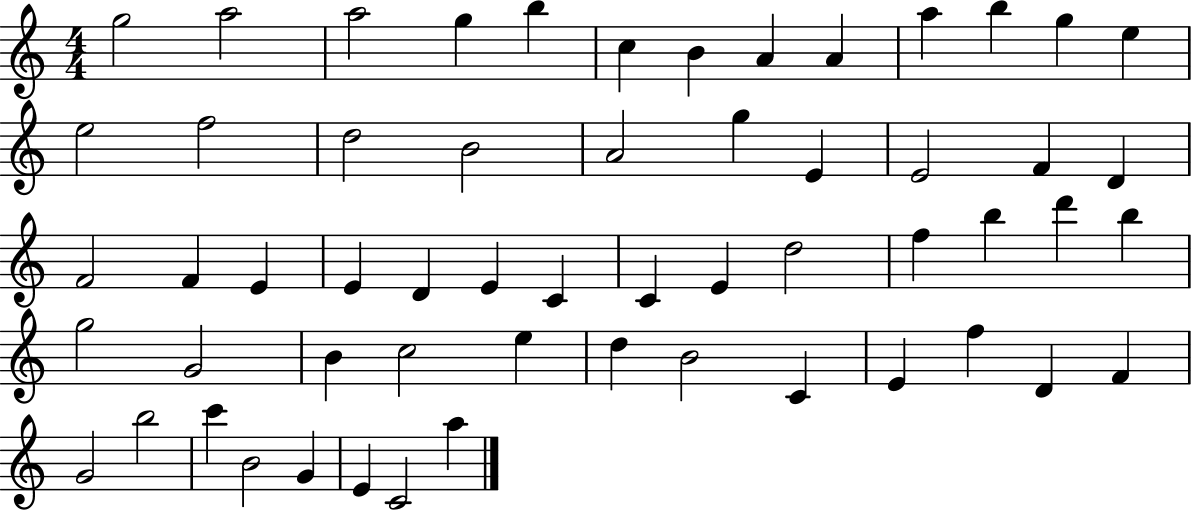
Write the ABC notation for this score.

X:1
T:
M:4/4
L:1/8
K:C
g4 a4 | a4 g2 b2 | c2 B2 A2 A2 | a2 b2 g2 e2 |
e4 f4 | d4 B4 | A4 g2 E2 | E4 F2 D2 |
F4 F2 E2 | E2 D2 E2 C2 | C2 E2 d4 | f2 b2 d'2 b2 |
g4 G4 | B2 c4 e2 | d2 B4 C2 | E2 f2 D2 F2 |
G4 b4 | c'2 B4 G2 | E2 C4 a2 |]